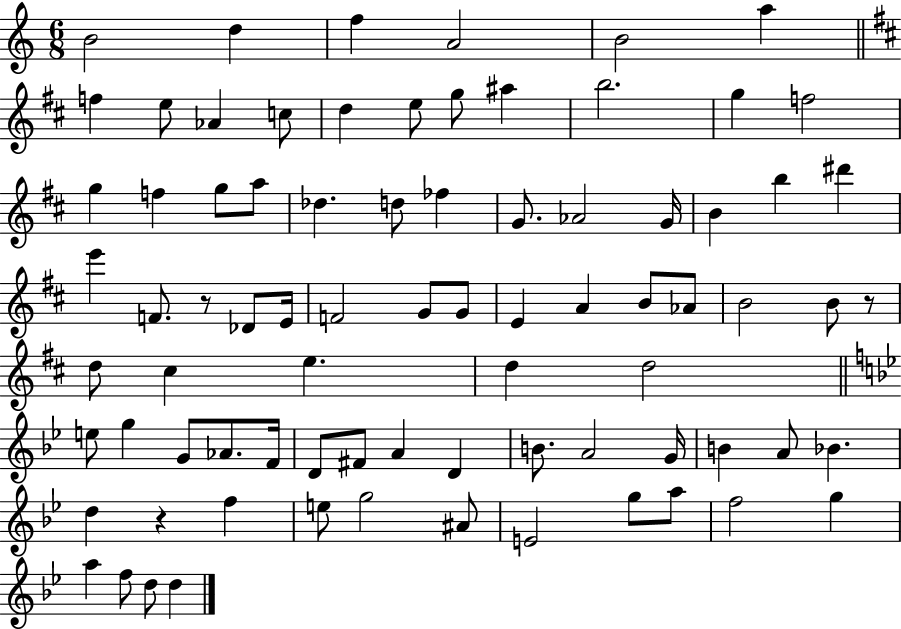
{
  \clef treble
  \numericTimeSignature
  \time 6/8
  \key c \major
  b'2 d''4 | f''4 a'2 | b'2 a''4 | \bar "||" \break \key d \major f''4 e''8 aes'4 c''8 | d''4 e''8 g''8 ais''4 | b''2. | g''4 f''2 | \break g''4 f''4 g''8 a''8 | des''4. d''8 fes''4 | g'8. aes'2 g'16 | b'4 b''4 dis'''4 | \break e'''4 f'8. r8 des'8 e'16 | f'2 g'8 g'8 | e'4 a'4 b'8 aes'8 | b'2 b'8 r8 | \break d''8 cis''4 e''4. | d''4 d''2 | \bar "||" \break \key g \minor e''8 g''4 g'8 aes'8. f'16 | d'8 fis'8 a'4 d'4 | b'8. a'2 g'16 | b'4 a'8 bes'4. | \break d''4 r4 f''4 | e''8 g''2 ais'8 | e'2 g''8 a''8 | f''2 g''4 | \break a''4 f''8 d''8 d''4 | \bar "|."
}